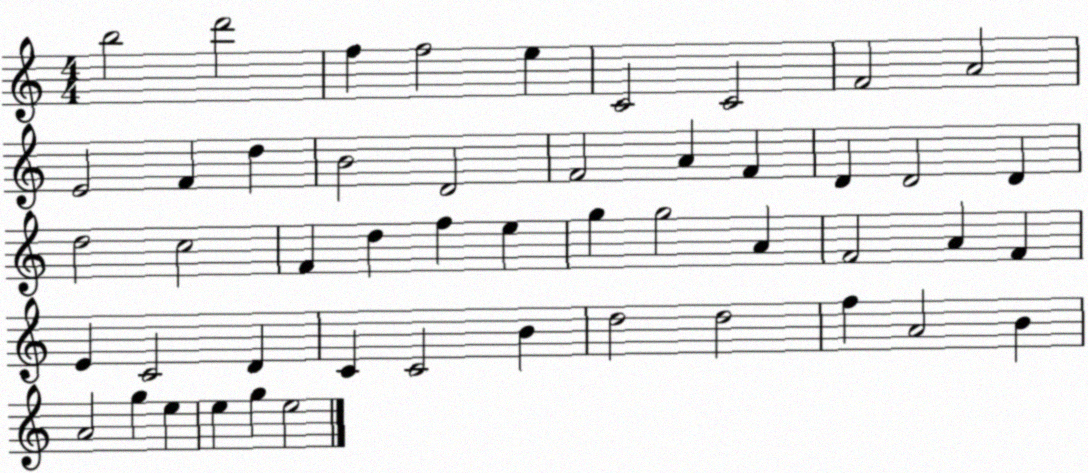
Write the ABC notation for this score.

X:1
T:
M:4/4
L:1/8
K:C
b4 d'4 | f2 f4 e2 | C4 C4 | F4 A4 |
E4 F2 d2 | B4 D4 | F4 A2 F2 | D2 D4 D2 |
d4 c4 | F2 d2 f2 e2 | g2 g4 A2 | F4 A2 F2 |
E2 C4 D2 | C2 C4 B2 | d4 d4 | f2 A4 B2 |
A4 g2 e2 | e2 g2 e4 |]